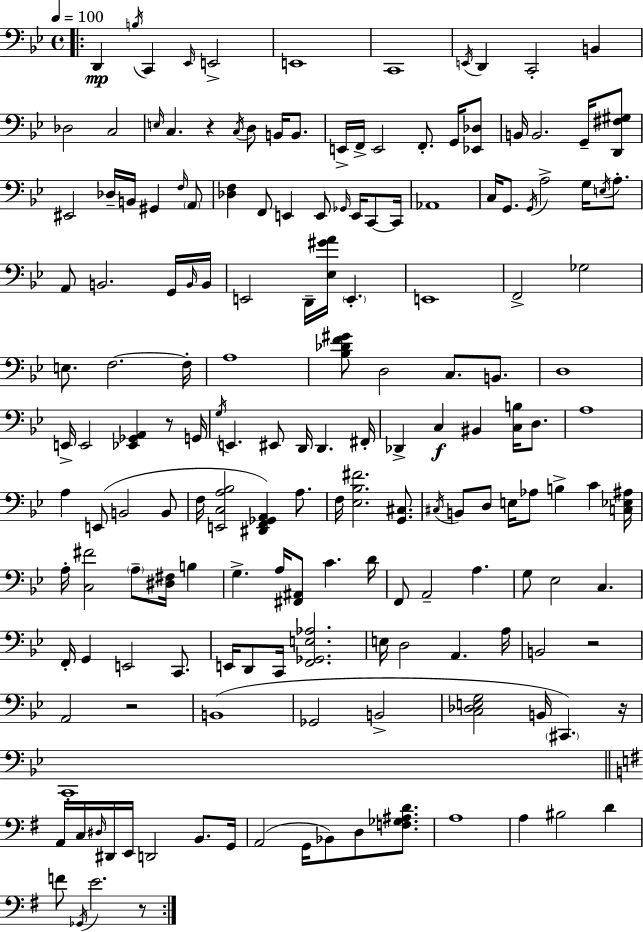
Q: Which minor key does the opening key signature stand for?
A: G minor